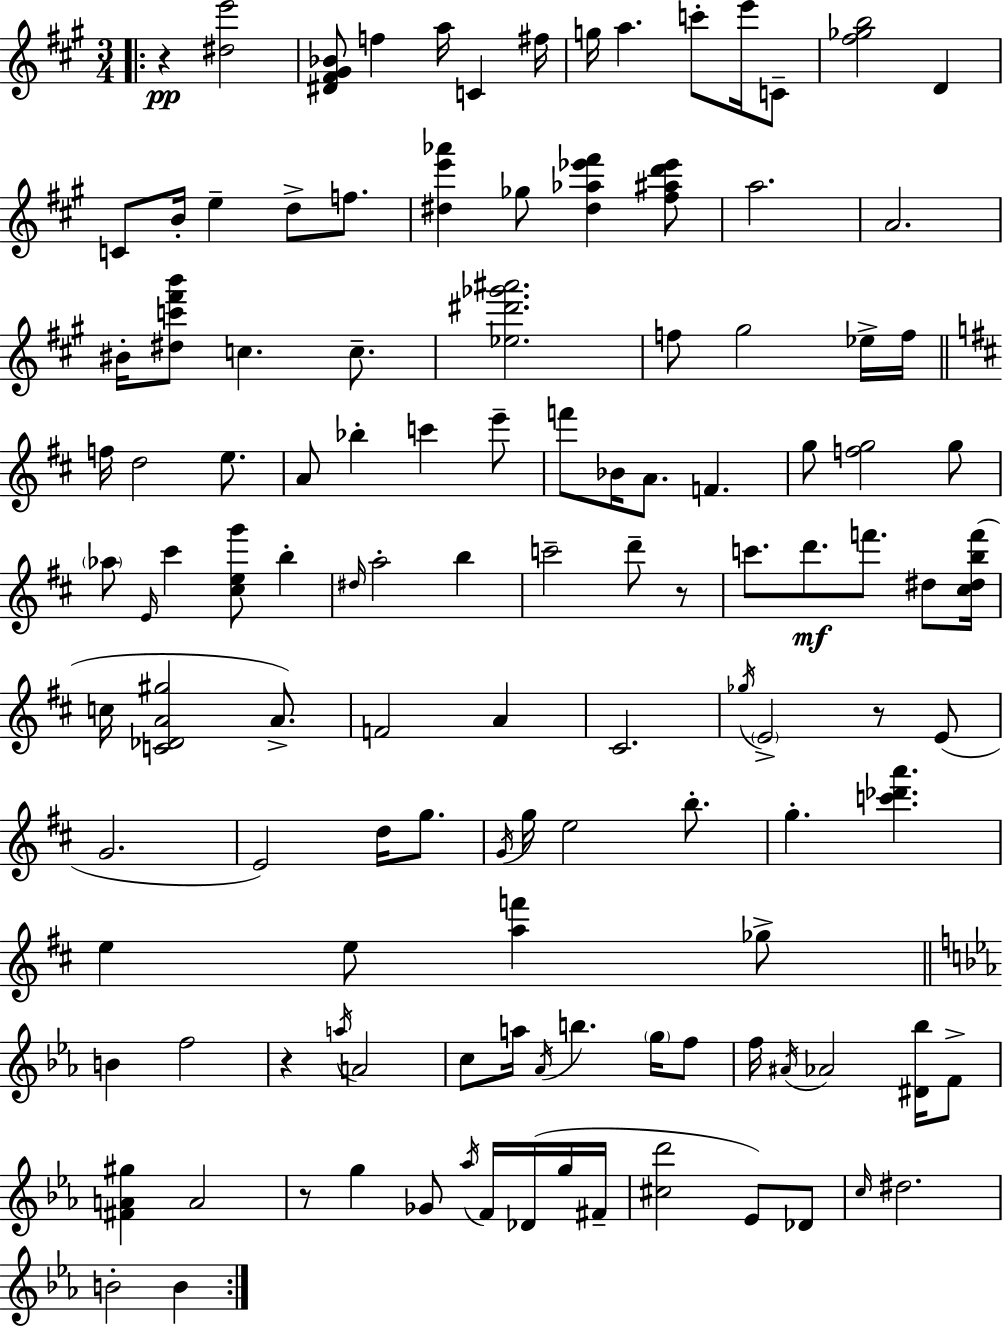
{
  \clef treble
  \numericTimeSignature
  \time 3/4
  \key a \major
  \repeat volta 2 { \bar ".|:" r4\pp <dis'' e'''>2 | <dis' fis' gis' bes'>8 f''4 a''16 c'4 fis''16 | g''16 a''4. c'''8-. e'''16 c'8-- | <fis'' ges'' b''>2 d'4 | \break c'8 b'16-. e''4-- d''8-> f''8. | <dis'' e''' aes'''>4 ges''8 <dis'' aes'' ees''' fis'''>4 <fis'' ais'' d''' ees'''>8 | a''2. | a'2. | \break bis'16-. <dis'' c''' fis''' b'''>8 c''4. c''8.-- | <ees'' dis''' ges''' ais'''>2. | f''8 gis''2 ees''16-> f''16 | \bar "||" \break \key b \minor f''16 d''2 e''8. | a'8 bes''4-. c'''4 e'''8-- | f'''8 bes'16 a'8. f'4. | g''8 <f'' g''>2 g''8 | \break \parenthesize aes''8 \grace { e'16 } cis'''4 <cis'' e'' g'''>8 b''4-. | \grace { dis''16 } a''2-. b''4 | c'''2-- d'''8-- r8 | c'''8. d'''8.\mf f'''8. dis''8 <cis'' dis'' b'' f'''>16( | \break c''16 <c' des' a' gis''>2 a'8.->) | f'2 a'4 | cis'2. | \acciaccatura { ges''16 } \parenthesize e'2-> r8 e'8( | \break g'2. | e'2) d''16 g''8. | \acciaccatura { g'16 } g''16 e''2 b''8.-. | g''4.-. <c''' des''' a'''>4. | \break e''4 e''8 <a'' f'''>4 ges''8-> | \bar "||" \break \key c \minor b'4 f''2 | r4 \acciaccatura { a''16 } a'2 | c''8 a''16 \acciaccatura { aes'16 } b''4. \parenthesize g''16 f''8 | f''16 \acciaccatura { ais'16 } aes'2 <dis' bes''>16 f'8-> | \break <fis' a' gis''>4 a'2 | r8 g''4 ges'8 \acciaccatura { aes''16 } f'16 des'16( g''16 fis'16-- | <cis'' d'''>2 ees'8) des'8 | \grace { c''16 } dis''2. | \break b'2-. b'4 | }
}